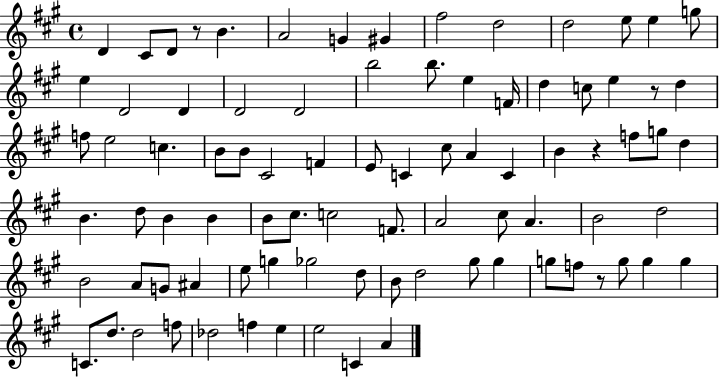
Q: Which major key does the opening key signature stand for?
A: A major